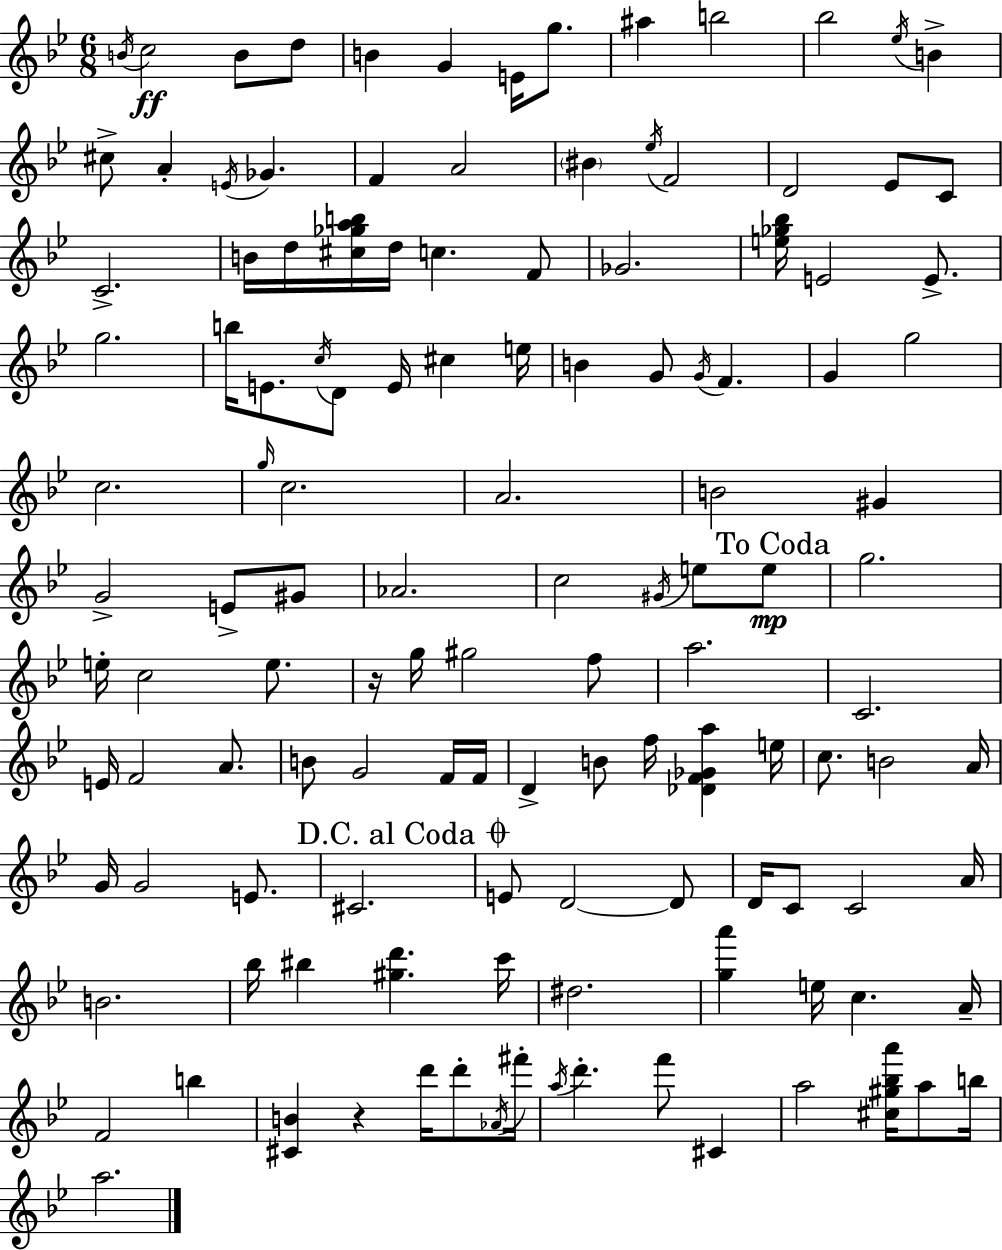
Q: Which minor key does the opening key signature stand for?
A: G minor